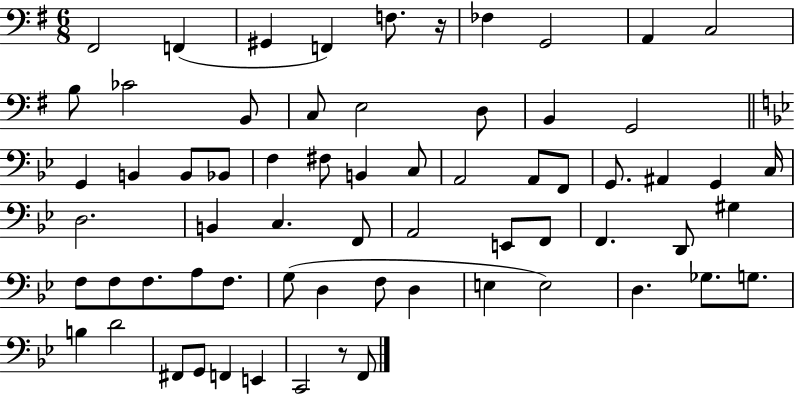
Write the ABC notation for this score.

X:1
T:
M:6/8
L:1/8
K:G clef=bass
F,,4 (=F,,2 | ^G,,2 =F,,2) =F,3/2 z/2 | _F,2 G,,4 | A,,2 C,4 |
B, _C4 B,, | C, E,4 D, | B,,2 G,,4 ||
K:Bb clef=bass
G,,2 =B,,2 =B,, _B,, | F,2 ^F, =B,,2 C, | A,,4 A,, F,, | G,,3/2 ^A,,2 G,,2 C,/2 |
D,6 | =B,,2 C,3 F,, | A,,4 =E,, F,, | F,,3 D,, ^G,2 |
F, F, F,3/2 A, F,3/2 | (G, D,2 F, D,2 | =E,2 =E,4) | D,3 _G,3/2 =G,3/2 |
=B,2 D4 | ^F,, G,, =F,,2 =E,,2 | C,,4 z F,, |]